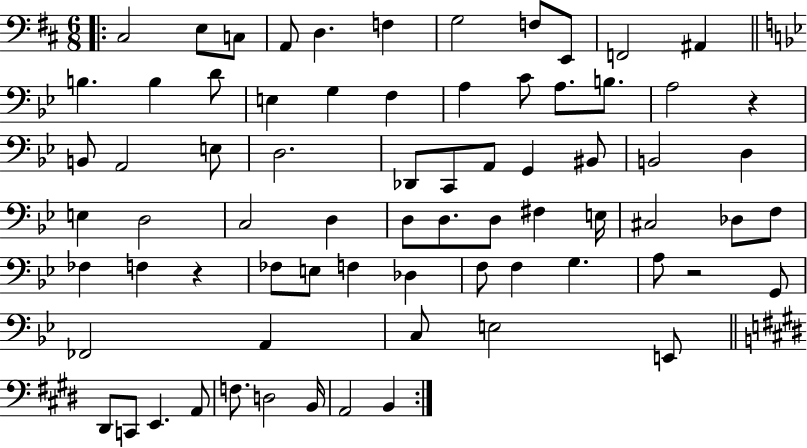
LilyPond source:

{
  \clef bass
  \numericTimeSignature
  \time 6/8
  \key d \major
  \repeat volta 2 { \bar ".|:" cis2 e8 c8 | a,8 d4. f4 | g2 f8 e,8 | f,2 ais,4 | \break \bar "||" \break \key bes \major b4. b4 d'8 | e4 g4 f4 | a4 c'8 a8. b8. | a2 r4 | \break b,8 a,2 e8 | d2. | des,8 c,8 a,8 g,4 bis,8 | b,2 d4 | \break e4 d2 | c2 d4 | d8 d8. d8 fis4 e16 | cis2 des8 f8 | \break fes4 f4 r4 | fes8 e8 f4 des4 | f8 f4 g4. | a8 r2 g,8 | \break fes,2 a,4 | c8 e2 e,8 | \bar "||" \break \key e \major dis,8 c,8 e,4. a,8 | f8. d2 b,16 | a,2 b,4 | }
}